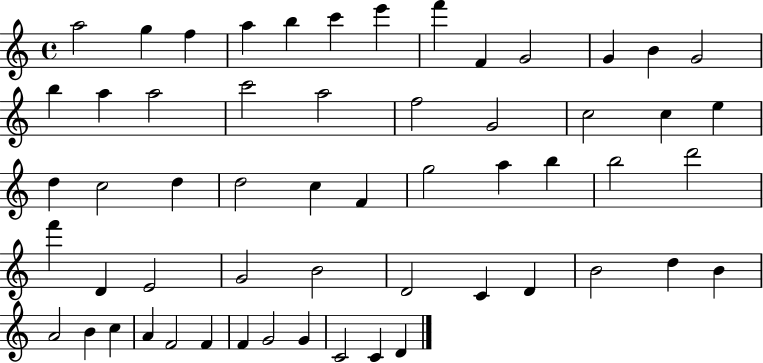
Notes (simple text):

A5/h G5/q F5/q A5/q B5/q C6/q E6/q F6/q F4/q G4/h G4/q B4/q G4/h B5/q A5/q A5/h C6/h A5/h F5/h G4/h C5/h C5/q E5/q D5/q C5/h D5/q D5/h C5/q F4/q G5/h A5/q B5/q B5/h D6/h F6/q D4/q E4/h G4/h B4/h D4/h C4/q D4/q B4/h D5/q B4/q A4/h B4/q C5/q A4/q F4/h F4/q F4/q G4/h G4/q C4/h C4/q D4/q